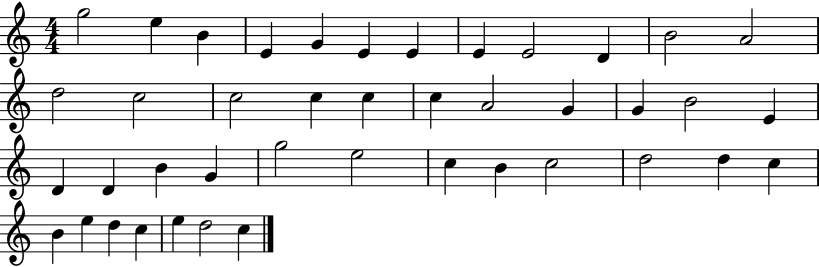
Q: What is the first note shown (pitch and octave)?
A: G5